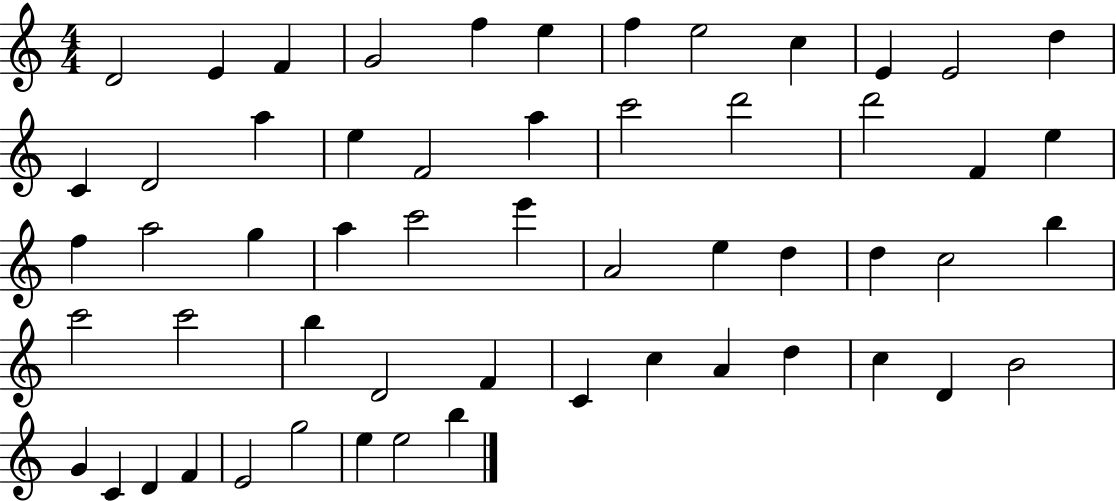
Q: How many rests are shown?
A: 0